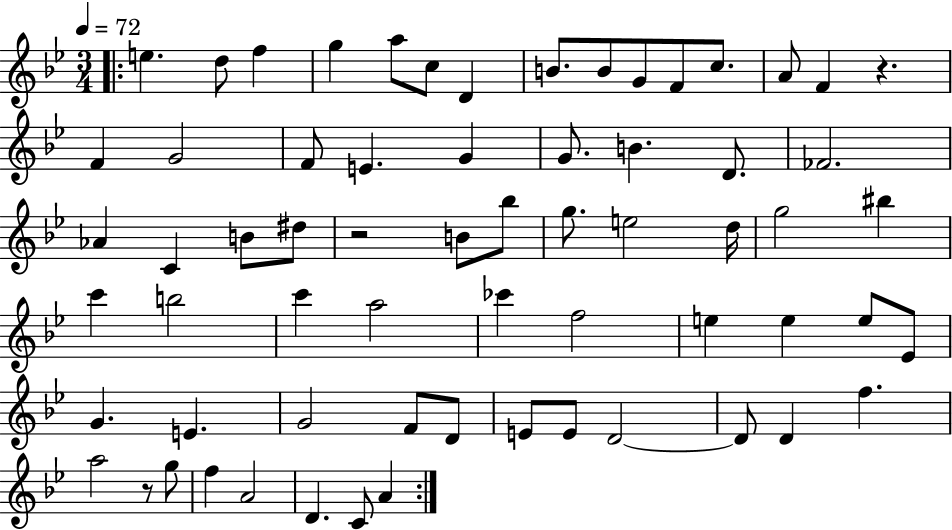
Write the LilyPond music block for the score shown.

{
  \clef treble
  \numericTimeSignature
  \time 3/4
  \key bes \major
  \tempo 4 = 72
  \repeat volta 2 { \bar ".|:" e''4. d''8 f''4 | g''4 a''8 c''8 d'4 | b'8. b'8 g'8 f'8 c''8. | a'8 f'4 r4. | \break f'4 g'2 | f'8 e'4. g'4 | g'8. b'4. d'8. | fes'2. | \break aes'4 c'4 b'8 dis''8 | r2 b'8 bes''8 | g''8. e''2 d''16 | g''2 bis''4 | \break c'''4 b''2 | c'''4 a''2 | ces'''4 f''2 | e''4 e''4 e''8 ees'8 | \break g'4. e'4. | g'2 f'8 d'8 | e'8 e'8 d'2~ | d'8 d'4 f''4. | \break a''2 r8 g''8 | f''4 a'2 | d'4. c'8 a'4 | }
}